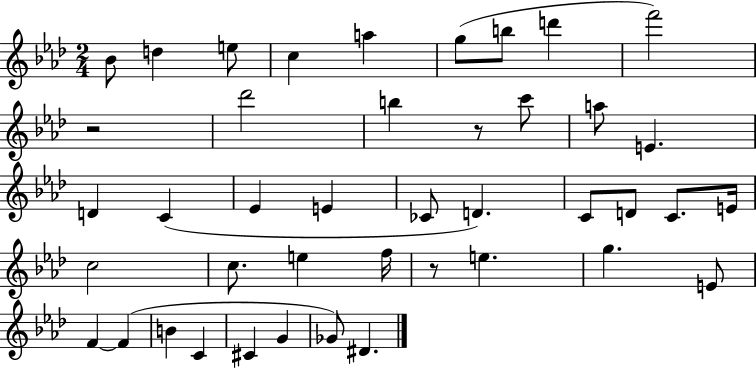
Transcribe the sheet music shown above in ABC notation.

X:1
T:
M:2/4
L:1/8
K:Ab
B =d2 =e | c2 =a2 | (g =b =d'2 | f'4) |
z4 | d'4 | =b2 z c' | =a =E3 |
=D2 (C2 | E2 =E2 | _C =D3) | C =D C3/2 =E/2 |
c4 | c3/2 =e2 f/2 | z =e3 | g3 =E |
F2- (F2 | =B2 C2 | ^C2 G2 | _G) ^D3 |]